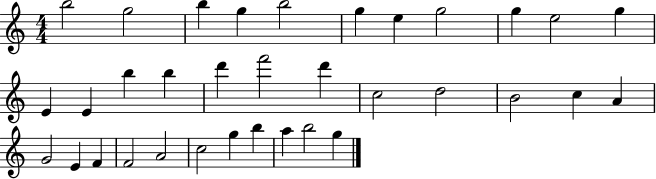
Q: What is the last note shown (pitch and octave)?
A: G5